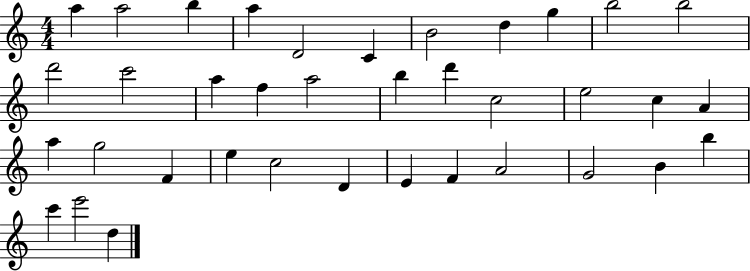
X:1
T:
M:4/4
L:1/8
K:C
a2 a4 b2 | a2 D4 C2 | B4 d2 g2 | b4 b4 |
d'4 c'4 | a2 f2 a4 | b2 d'2 c4 | e4 c2 A2 |
a2 g4 F2 | e2 c4 D2 | E2 F2 A4 | G4 B2 b2 |
c'2 e'4 d2 |]